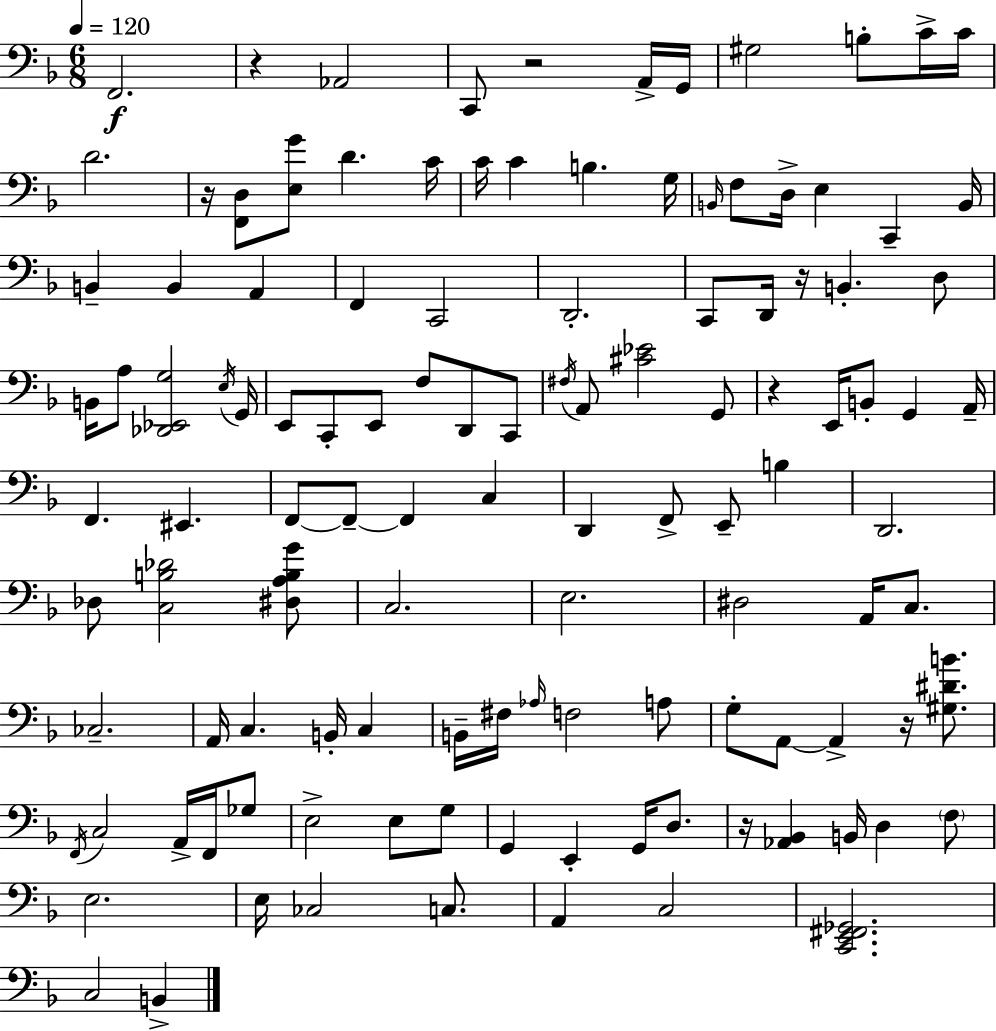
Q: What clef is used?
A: bass